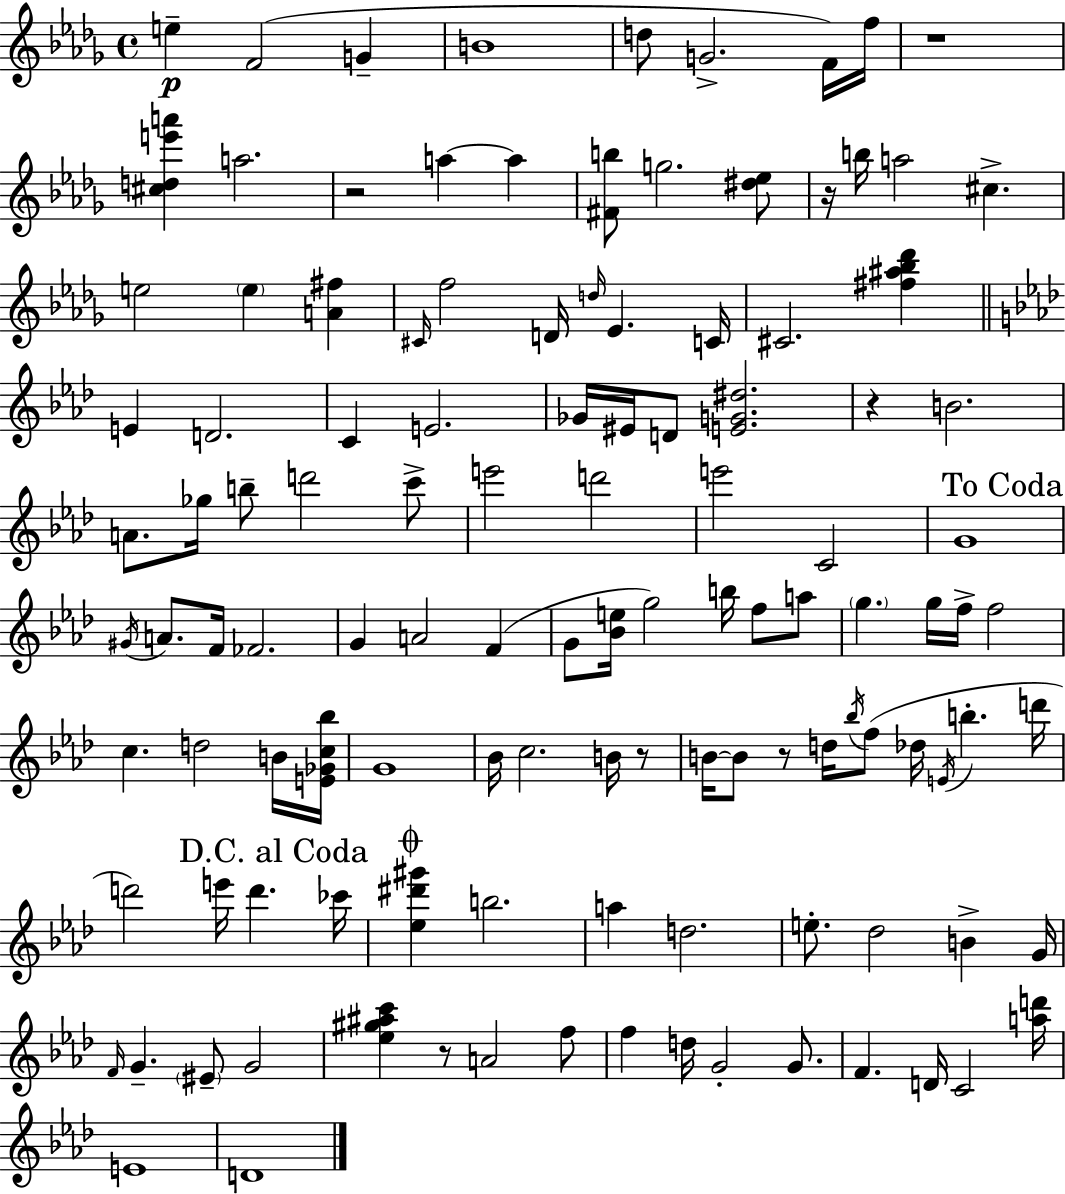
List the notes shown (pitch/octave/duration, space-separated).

E5/q F4/h G4/q B4/w D5/e G4/h. F4/s F5/s R/w [C#5,D5,E6,A6]/q A5/h. R/h A5/q A5/q [F#4,B5]/e G5/h. [D#5,Eb5]/e R/s B5/s A5/h C#5/q. E5/h E5/q [A4,F#5]/q {C#4/s} F5/h D4/s {D5/s} Eb4/q. C4/s C#4/h. [F#5,A#5,Bb5,Db6]/q E4/q D4/h. C4/q E4/h. Gb4/s E#4/s D4/e [E4,G4,D#5]/h. R/q B4/h. A4/e. Gb5/s B5/e D6/h C6/e E6/h D6/h E6/h C4/h G4/w {G#4/s} A4/e. F4/s Fb4/h. G4/q A4/h F4/q G4/e [Bb4,E5]/s G5/h B5/s F5/e A5/e G5/q. G5/s F5/s F5/h C5/q. D5/h B4/s [E4,Gb4,C5,Bb5]/s G4/w Bb4/s C5/h. B4/s R/e B4/s B4/e R/e D5/s {Bb5/s} F5/e Db5/s {E4/s} B5/q. D6/s D6/h E6/s D6/q. Cb6/s [Eb5,D#6,G#6]/q B5/h. A5/q D5/h. E5/e. Db5/h B4/q G4/s {F4/s} G4/q. E#4/e G4/h [Eb5,G#5,A#5,C6]/q R/e A4/h F5/e F5/q D5/s G4/h G4/e. F4/q. D4/s C4/h [A5,D6]/s E4/w D4/w